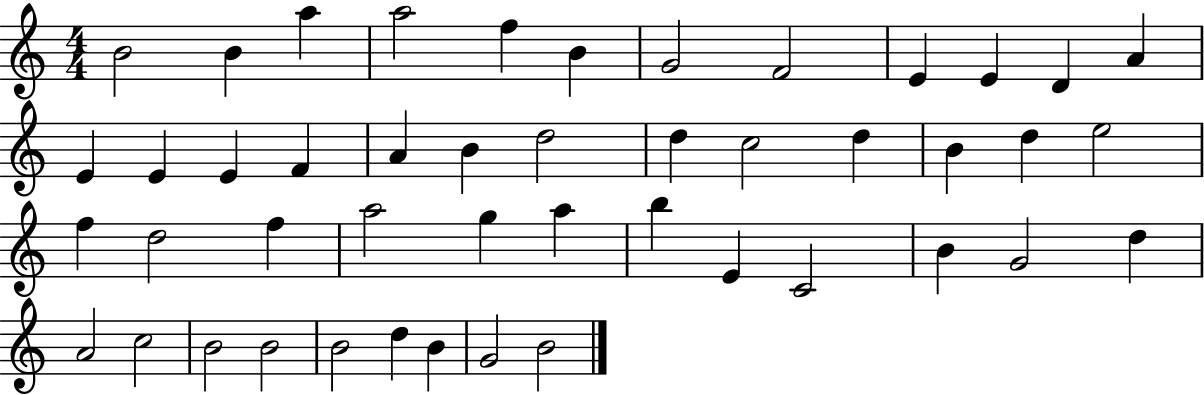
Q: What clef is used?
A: treble